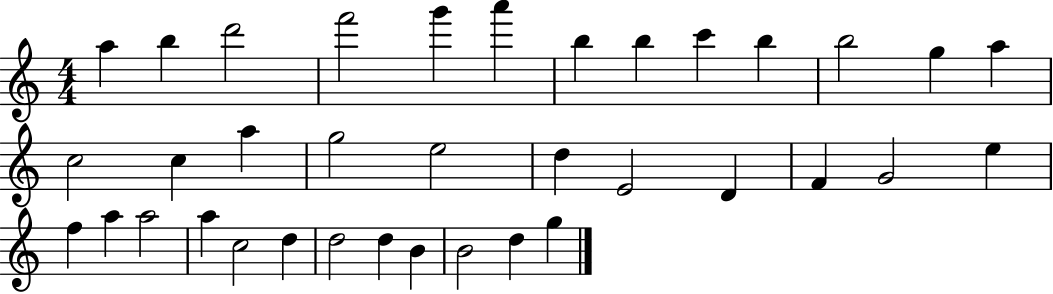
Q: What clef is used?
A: treble